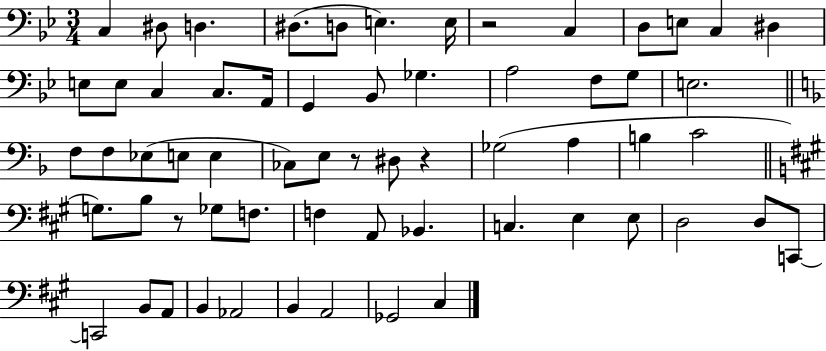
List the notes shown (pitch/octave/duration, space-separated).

C3/q D#3/e D3/q. D#3/e. D3/e E3/q. E3/s R/h C3/q D3/e E3/e C3/q D#3/q E3/e E3/e C3/q C3/e. A2/s G2/q Bb2/e Gb3/q. A3/h F3/e G3/e E3/h. F3/e F3/e Eb3/e E3/e E3/q Cb3/e E3/e R/e D#3/e R/q Gb3/h A3/q B3/q C4/h G3/e. B3/e R/e Gb3/e F3/e. F3/q A2/e Bb2/q. C3/q. E3/q E3/e D3/h D3/e C2/e C2/h B2/e A2/e B2/q Ab2/h B2/q A2/h Gb2/h C#3/q